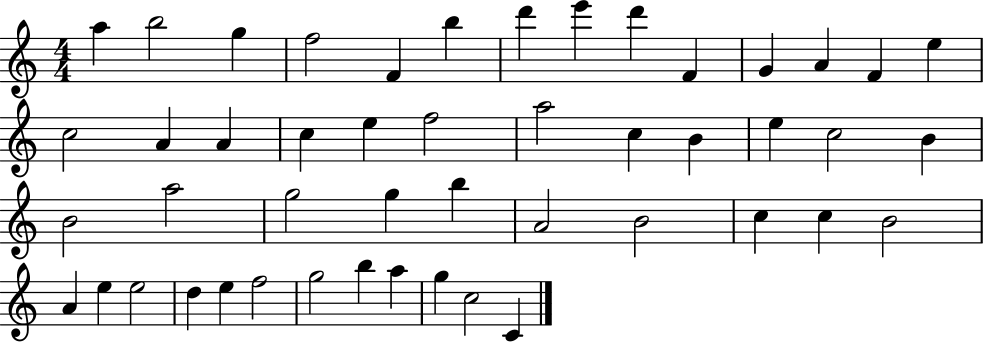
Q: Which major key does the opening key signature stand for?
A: C major